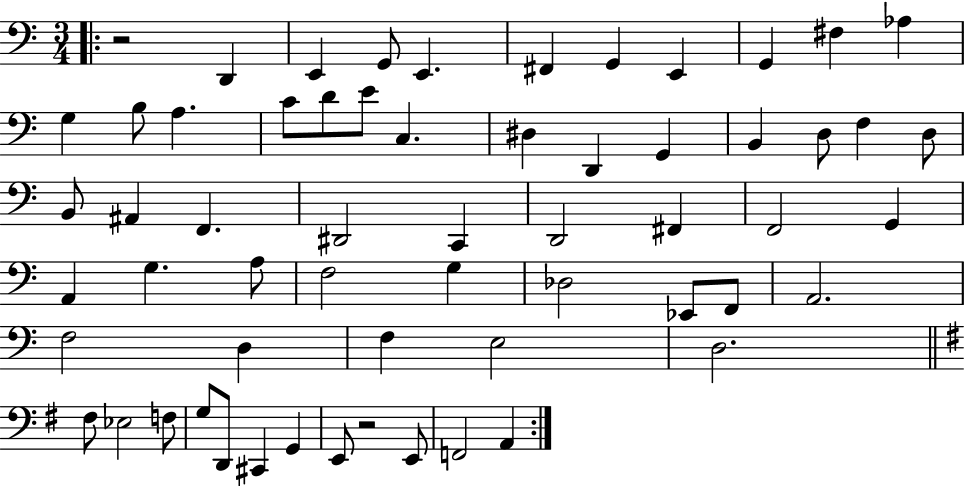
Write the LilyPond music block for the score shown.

{
  \clef bass
  \numericTimeSignature
  \time 3/4
  \key c \major
  \repeat volta 2 { \bar ".|:" r2 d,4 | e,4 g,8 e,4. | fis,4 g,4 e,4 | g,4 fis4 aes4 | \break g4 b8 a4. | c'8 d'8 e'8 c4. | dis4 d,4 g,4 | b,4 d8 f4 d8 | \break b,8 ais,4 f,4. | dis,2 c,4 | d,2 fis,4 | f,2 g,4 | \break a,4 g4. a8 | f2 g4 | des2 ees,8 f,8 | a,2. | \break f2 d4 | f4 e2 | d2. | \bar "||" \break \key g \major fis8 ees2 f8 | g8 d,8 cis,4 g,4 | e,8 r2 e,8 | f,2 a,4 | \break }
}